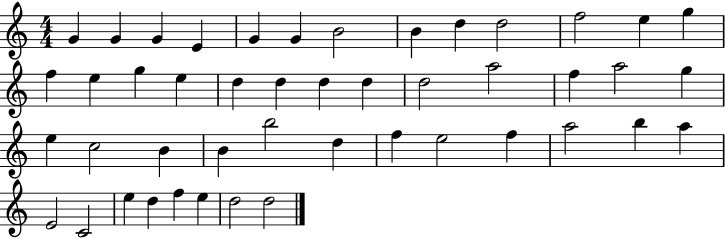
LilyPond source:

{
  \clef treble
  \numericTimeSignature
  \time 4/4
  \key c \major
  g'4 g'4 g'4 e'4 | g'4 g'4 b'2 | b'4 d''4 d''2 | f''2 e''4 g''4 | \break f''4 e''4 g''4 e''4 | d''4 d''4 d''4 d''4 | d''2 a''2 | f''4 a''2 g''4 | \break e''4 c''2 b'4 | b'4 b''2 d''4 | f''4 e''2 f''4 | a''2 b''4 a''4 | \break e'2 c'2 | e''4 d''4 f''4 e''4 | d''2 d''2 | \bar "|."
}